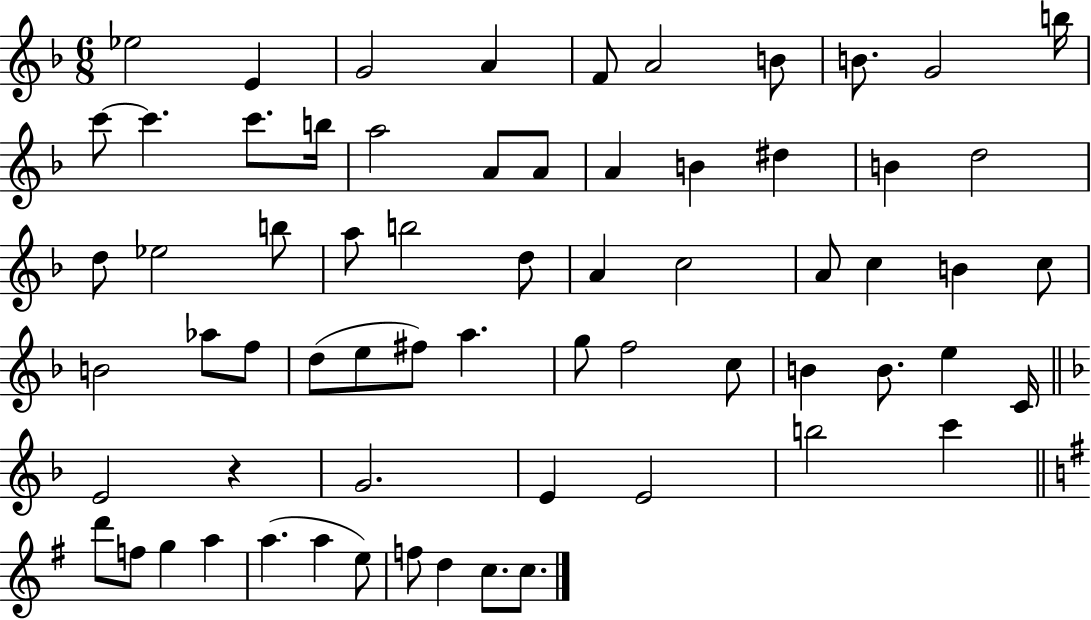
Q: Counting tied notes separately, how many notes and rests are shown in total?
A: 66